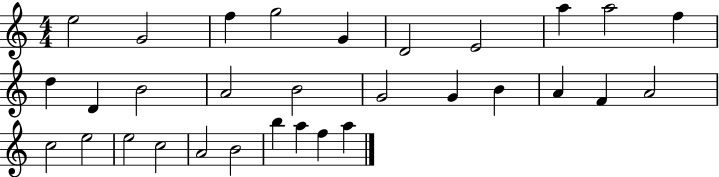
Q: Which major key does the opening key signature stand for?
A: C major